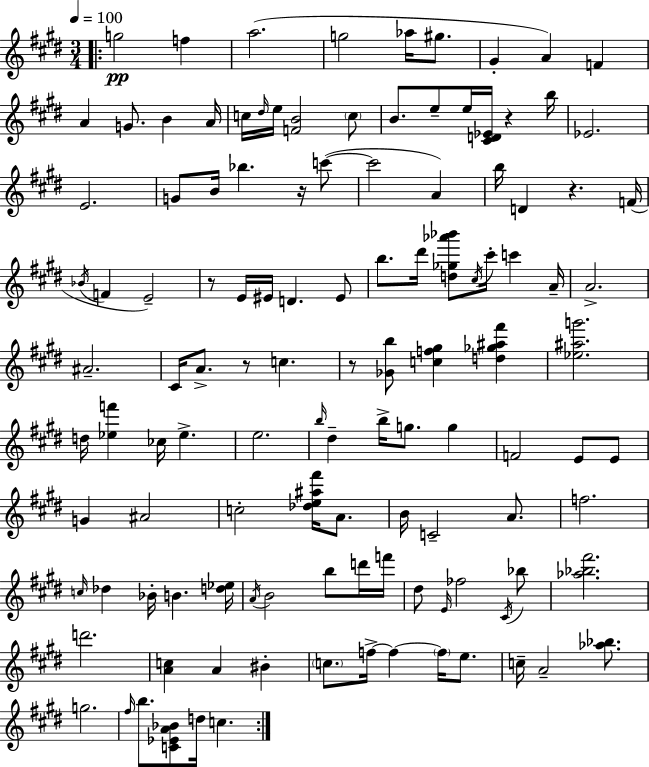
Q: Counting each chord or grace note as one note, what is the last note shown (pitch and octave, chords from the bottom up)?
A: C5